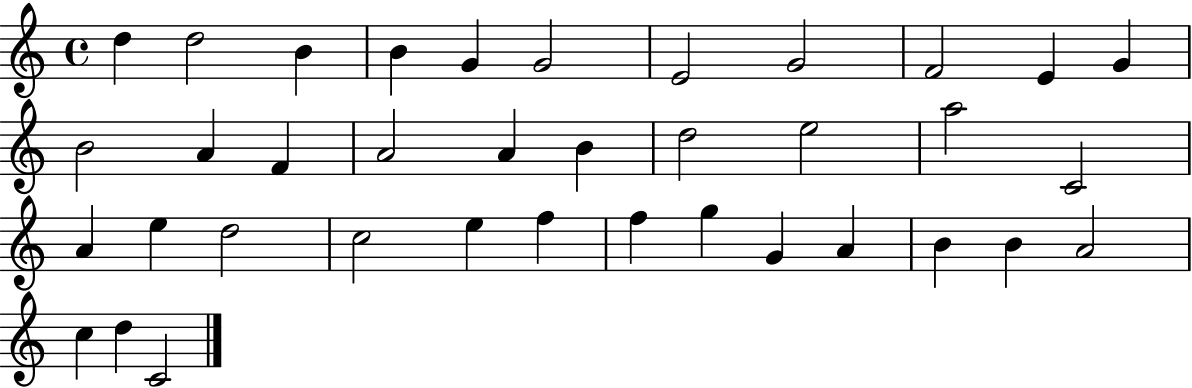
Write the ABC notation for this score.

X:1
T:
M:C
L:1/8
K:C
d2 d4 B2 | B2 G2 G4 | E4 G4 | F4 E2 G2 |
B4 A2 F2 | A4 A2 B2 | d4 e4 | a4 C4 |
A2 e2 d4 | c4 e2 f2 | f2 g2 G2 A2 | B2 B2 A4 |
c2 d2 C4 |]